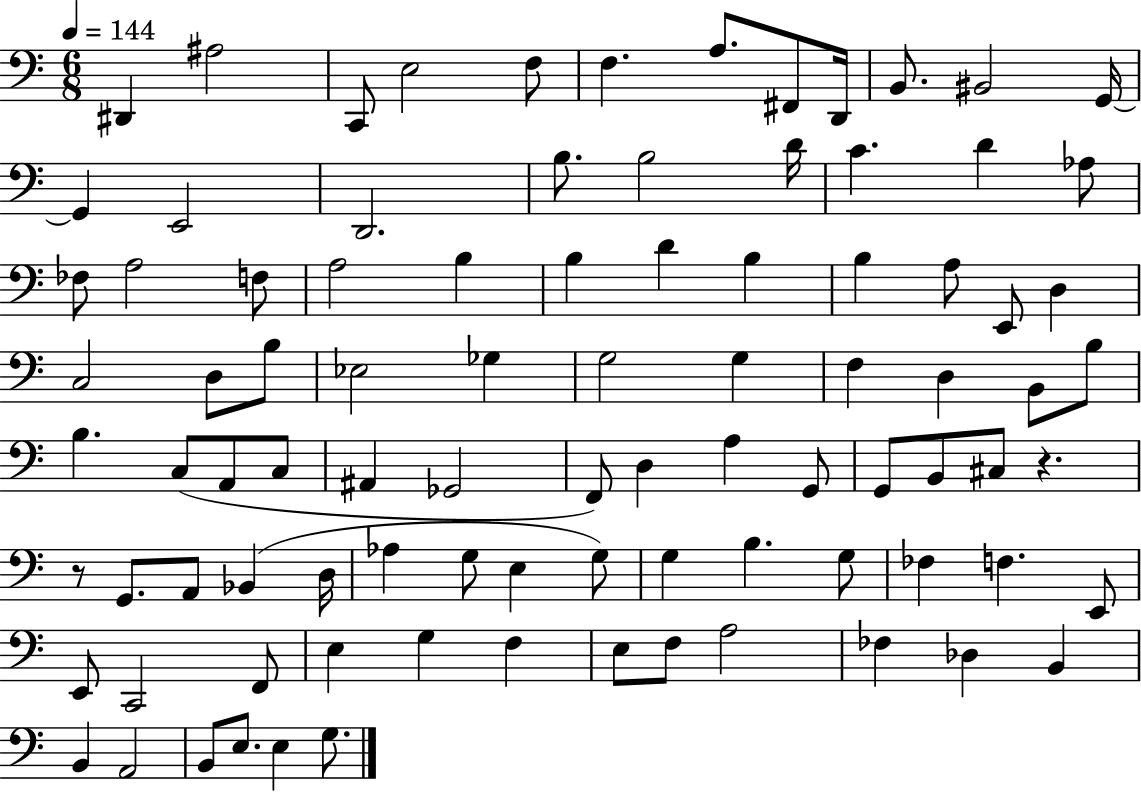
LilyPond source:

{
  \clef bass
  \numericTimeSignature
  \time 6/8
  \key c \major
  \tempo 4 = 144
  dis,4 ais2 | c,8 e2 f8 | f4. a8. fis,8 d,16 | b,8. bis,2 g,16~ | \break g,4 e,2 | d,2. | b8. b2 d'16 | c'4. d'4 aes8 | \break fes8 a2 f8 | a2 b4 | b4 d'4 b4 | b4 a8 e,8 d4 | \break c2 d8 b8 | ees2 ges4 | g2 g4 | f4 d4 b,8 b8 | \break b4. c8( a,8 c8 | ais,4 ges,2 | f,8) d4 a4 g,8 | g,8 b,8 cis8 r4. | \break r8 g,8. a,8 bes,4( d16 | aes4 g8 e4 g8) | g4 b4. g8 | fes4 f4. e,8 | \break e,8 c,2 f,8 | e4 g4 f4 | e8 f8 a2 | fes4 des4 b,4 | \break b,4 a,2 | b,8 e8. e4 g8. | \bar "|."
}